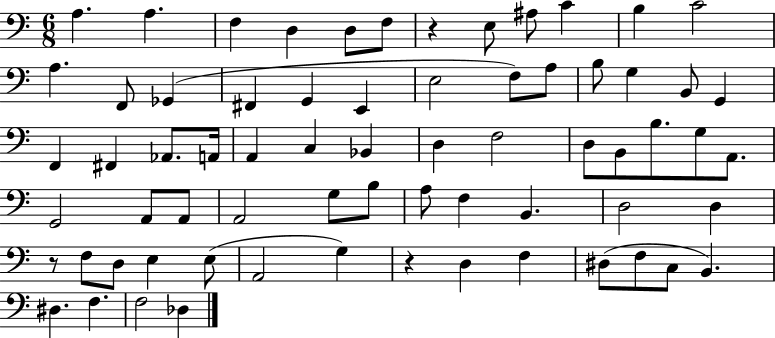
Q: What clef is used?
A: bass